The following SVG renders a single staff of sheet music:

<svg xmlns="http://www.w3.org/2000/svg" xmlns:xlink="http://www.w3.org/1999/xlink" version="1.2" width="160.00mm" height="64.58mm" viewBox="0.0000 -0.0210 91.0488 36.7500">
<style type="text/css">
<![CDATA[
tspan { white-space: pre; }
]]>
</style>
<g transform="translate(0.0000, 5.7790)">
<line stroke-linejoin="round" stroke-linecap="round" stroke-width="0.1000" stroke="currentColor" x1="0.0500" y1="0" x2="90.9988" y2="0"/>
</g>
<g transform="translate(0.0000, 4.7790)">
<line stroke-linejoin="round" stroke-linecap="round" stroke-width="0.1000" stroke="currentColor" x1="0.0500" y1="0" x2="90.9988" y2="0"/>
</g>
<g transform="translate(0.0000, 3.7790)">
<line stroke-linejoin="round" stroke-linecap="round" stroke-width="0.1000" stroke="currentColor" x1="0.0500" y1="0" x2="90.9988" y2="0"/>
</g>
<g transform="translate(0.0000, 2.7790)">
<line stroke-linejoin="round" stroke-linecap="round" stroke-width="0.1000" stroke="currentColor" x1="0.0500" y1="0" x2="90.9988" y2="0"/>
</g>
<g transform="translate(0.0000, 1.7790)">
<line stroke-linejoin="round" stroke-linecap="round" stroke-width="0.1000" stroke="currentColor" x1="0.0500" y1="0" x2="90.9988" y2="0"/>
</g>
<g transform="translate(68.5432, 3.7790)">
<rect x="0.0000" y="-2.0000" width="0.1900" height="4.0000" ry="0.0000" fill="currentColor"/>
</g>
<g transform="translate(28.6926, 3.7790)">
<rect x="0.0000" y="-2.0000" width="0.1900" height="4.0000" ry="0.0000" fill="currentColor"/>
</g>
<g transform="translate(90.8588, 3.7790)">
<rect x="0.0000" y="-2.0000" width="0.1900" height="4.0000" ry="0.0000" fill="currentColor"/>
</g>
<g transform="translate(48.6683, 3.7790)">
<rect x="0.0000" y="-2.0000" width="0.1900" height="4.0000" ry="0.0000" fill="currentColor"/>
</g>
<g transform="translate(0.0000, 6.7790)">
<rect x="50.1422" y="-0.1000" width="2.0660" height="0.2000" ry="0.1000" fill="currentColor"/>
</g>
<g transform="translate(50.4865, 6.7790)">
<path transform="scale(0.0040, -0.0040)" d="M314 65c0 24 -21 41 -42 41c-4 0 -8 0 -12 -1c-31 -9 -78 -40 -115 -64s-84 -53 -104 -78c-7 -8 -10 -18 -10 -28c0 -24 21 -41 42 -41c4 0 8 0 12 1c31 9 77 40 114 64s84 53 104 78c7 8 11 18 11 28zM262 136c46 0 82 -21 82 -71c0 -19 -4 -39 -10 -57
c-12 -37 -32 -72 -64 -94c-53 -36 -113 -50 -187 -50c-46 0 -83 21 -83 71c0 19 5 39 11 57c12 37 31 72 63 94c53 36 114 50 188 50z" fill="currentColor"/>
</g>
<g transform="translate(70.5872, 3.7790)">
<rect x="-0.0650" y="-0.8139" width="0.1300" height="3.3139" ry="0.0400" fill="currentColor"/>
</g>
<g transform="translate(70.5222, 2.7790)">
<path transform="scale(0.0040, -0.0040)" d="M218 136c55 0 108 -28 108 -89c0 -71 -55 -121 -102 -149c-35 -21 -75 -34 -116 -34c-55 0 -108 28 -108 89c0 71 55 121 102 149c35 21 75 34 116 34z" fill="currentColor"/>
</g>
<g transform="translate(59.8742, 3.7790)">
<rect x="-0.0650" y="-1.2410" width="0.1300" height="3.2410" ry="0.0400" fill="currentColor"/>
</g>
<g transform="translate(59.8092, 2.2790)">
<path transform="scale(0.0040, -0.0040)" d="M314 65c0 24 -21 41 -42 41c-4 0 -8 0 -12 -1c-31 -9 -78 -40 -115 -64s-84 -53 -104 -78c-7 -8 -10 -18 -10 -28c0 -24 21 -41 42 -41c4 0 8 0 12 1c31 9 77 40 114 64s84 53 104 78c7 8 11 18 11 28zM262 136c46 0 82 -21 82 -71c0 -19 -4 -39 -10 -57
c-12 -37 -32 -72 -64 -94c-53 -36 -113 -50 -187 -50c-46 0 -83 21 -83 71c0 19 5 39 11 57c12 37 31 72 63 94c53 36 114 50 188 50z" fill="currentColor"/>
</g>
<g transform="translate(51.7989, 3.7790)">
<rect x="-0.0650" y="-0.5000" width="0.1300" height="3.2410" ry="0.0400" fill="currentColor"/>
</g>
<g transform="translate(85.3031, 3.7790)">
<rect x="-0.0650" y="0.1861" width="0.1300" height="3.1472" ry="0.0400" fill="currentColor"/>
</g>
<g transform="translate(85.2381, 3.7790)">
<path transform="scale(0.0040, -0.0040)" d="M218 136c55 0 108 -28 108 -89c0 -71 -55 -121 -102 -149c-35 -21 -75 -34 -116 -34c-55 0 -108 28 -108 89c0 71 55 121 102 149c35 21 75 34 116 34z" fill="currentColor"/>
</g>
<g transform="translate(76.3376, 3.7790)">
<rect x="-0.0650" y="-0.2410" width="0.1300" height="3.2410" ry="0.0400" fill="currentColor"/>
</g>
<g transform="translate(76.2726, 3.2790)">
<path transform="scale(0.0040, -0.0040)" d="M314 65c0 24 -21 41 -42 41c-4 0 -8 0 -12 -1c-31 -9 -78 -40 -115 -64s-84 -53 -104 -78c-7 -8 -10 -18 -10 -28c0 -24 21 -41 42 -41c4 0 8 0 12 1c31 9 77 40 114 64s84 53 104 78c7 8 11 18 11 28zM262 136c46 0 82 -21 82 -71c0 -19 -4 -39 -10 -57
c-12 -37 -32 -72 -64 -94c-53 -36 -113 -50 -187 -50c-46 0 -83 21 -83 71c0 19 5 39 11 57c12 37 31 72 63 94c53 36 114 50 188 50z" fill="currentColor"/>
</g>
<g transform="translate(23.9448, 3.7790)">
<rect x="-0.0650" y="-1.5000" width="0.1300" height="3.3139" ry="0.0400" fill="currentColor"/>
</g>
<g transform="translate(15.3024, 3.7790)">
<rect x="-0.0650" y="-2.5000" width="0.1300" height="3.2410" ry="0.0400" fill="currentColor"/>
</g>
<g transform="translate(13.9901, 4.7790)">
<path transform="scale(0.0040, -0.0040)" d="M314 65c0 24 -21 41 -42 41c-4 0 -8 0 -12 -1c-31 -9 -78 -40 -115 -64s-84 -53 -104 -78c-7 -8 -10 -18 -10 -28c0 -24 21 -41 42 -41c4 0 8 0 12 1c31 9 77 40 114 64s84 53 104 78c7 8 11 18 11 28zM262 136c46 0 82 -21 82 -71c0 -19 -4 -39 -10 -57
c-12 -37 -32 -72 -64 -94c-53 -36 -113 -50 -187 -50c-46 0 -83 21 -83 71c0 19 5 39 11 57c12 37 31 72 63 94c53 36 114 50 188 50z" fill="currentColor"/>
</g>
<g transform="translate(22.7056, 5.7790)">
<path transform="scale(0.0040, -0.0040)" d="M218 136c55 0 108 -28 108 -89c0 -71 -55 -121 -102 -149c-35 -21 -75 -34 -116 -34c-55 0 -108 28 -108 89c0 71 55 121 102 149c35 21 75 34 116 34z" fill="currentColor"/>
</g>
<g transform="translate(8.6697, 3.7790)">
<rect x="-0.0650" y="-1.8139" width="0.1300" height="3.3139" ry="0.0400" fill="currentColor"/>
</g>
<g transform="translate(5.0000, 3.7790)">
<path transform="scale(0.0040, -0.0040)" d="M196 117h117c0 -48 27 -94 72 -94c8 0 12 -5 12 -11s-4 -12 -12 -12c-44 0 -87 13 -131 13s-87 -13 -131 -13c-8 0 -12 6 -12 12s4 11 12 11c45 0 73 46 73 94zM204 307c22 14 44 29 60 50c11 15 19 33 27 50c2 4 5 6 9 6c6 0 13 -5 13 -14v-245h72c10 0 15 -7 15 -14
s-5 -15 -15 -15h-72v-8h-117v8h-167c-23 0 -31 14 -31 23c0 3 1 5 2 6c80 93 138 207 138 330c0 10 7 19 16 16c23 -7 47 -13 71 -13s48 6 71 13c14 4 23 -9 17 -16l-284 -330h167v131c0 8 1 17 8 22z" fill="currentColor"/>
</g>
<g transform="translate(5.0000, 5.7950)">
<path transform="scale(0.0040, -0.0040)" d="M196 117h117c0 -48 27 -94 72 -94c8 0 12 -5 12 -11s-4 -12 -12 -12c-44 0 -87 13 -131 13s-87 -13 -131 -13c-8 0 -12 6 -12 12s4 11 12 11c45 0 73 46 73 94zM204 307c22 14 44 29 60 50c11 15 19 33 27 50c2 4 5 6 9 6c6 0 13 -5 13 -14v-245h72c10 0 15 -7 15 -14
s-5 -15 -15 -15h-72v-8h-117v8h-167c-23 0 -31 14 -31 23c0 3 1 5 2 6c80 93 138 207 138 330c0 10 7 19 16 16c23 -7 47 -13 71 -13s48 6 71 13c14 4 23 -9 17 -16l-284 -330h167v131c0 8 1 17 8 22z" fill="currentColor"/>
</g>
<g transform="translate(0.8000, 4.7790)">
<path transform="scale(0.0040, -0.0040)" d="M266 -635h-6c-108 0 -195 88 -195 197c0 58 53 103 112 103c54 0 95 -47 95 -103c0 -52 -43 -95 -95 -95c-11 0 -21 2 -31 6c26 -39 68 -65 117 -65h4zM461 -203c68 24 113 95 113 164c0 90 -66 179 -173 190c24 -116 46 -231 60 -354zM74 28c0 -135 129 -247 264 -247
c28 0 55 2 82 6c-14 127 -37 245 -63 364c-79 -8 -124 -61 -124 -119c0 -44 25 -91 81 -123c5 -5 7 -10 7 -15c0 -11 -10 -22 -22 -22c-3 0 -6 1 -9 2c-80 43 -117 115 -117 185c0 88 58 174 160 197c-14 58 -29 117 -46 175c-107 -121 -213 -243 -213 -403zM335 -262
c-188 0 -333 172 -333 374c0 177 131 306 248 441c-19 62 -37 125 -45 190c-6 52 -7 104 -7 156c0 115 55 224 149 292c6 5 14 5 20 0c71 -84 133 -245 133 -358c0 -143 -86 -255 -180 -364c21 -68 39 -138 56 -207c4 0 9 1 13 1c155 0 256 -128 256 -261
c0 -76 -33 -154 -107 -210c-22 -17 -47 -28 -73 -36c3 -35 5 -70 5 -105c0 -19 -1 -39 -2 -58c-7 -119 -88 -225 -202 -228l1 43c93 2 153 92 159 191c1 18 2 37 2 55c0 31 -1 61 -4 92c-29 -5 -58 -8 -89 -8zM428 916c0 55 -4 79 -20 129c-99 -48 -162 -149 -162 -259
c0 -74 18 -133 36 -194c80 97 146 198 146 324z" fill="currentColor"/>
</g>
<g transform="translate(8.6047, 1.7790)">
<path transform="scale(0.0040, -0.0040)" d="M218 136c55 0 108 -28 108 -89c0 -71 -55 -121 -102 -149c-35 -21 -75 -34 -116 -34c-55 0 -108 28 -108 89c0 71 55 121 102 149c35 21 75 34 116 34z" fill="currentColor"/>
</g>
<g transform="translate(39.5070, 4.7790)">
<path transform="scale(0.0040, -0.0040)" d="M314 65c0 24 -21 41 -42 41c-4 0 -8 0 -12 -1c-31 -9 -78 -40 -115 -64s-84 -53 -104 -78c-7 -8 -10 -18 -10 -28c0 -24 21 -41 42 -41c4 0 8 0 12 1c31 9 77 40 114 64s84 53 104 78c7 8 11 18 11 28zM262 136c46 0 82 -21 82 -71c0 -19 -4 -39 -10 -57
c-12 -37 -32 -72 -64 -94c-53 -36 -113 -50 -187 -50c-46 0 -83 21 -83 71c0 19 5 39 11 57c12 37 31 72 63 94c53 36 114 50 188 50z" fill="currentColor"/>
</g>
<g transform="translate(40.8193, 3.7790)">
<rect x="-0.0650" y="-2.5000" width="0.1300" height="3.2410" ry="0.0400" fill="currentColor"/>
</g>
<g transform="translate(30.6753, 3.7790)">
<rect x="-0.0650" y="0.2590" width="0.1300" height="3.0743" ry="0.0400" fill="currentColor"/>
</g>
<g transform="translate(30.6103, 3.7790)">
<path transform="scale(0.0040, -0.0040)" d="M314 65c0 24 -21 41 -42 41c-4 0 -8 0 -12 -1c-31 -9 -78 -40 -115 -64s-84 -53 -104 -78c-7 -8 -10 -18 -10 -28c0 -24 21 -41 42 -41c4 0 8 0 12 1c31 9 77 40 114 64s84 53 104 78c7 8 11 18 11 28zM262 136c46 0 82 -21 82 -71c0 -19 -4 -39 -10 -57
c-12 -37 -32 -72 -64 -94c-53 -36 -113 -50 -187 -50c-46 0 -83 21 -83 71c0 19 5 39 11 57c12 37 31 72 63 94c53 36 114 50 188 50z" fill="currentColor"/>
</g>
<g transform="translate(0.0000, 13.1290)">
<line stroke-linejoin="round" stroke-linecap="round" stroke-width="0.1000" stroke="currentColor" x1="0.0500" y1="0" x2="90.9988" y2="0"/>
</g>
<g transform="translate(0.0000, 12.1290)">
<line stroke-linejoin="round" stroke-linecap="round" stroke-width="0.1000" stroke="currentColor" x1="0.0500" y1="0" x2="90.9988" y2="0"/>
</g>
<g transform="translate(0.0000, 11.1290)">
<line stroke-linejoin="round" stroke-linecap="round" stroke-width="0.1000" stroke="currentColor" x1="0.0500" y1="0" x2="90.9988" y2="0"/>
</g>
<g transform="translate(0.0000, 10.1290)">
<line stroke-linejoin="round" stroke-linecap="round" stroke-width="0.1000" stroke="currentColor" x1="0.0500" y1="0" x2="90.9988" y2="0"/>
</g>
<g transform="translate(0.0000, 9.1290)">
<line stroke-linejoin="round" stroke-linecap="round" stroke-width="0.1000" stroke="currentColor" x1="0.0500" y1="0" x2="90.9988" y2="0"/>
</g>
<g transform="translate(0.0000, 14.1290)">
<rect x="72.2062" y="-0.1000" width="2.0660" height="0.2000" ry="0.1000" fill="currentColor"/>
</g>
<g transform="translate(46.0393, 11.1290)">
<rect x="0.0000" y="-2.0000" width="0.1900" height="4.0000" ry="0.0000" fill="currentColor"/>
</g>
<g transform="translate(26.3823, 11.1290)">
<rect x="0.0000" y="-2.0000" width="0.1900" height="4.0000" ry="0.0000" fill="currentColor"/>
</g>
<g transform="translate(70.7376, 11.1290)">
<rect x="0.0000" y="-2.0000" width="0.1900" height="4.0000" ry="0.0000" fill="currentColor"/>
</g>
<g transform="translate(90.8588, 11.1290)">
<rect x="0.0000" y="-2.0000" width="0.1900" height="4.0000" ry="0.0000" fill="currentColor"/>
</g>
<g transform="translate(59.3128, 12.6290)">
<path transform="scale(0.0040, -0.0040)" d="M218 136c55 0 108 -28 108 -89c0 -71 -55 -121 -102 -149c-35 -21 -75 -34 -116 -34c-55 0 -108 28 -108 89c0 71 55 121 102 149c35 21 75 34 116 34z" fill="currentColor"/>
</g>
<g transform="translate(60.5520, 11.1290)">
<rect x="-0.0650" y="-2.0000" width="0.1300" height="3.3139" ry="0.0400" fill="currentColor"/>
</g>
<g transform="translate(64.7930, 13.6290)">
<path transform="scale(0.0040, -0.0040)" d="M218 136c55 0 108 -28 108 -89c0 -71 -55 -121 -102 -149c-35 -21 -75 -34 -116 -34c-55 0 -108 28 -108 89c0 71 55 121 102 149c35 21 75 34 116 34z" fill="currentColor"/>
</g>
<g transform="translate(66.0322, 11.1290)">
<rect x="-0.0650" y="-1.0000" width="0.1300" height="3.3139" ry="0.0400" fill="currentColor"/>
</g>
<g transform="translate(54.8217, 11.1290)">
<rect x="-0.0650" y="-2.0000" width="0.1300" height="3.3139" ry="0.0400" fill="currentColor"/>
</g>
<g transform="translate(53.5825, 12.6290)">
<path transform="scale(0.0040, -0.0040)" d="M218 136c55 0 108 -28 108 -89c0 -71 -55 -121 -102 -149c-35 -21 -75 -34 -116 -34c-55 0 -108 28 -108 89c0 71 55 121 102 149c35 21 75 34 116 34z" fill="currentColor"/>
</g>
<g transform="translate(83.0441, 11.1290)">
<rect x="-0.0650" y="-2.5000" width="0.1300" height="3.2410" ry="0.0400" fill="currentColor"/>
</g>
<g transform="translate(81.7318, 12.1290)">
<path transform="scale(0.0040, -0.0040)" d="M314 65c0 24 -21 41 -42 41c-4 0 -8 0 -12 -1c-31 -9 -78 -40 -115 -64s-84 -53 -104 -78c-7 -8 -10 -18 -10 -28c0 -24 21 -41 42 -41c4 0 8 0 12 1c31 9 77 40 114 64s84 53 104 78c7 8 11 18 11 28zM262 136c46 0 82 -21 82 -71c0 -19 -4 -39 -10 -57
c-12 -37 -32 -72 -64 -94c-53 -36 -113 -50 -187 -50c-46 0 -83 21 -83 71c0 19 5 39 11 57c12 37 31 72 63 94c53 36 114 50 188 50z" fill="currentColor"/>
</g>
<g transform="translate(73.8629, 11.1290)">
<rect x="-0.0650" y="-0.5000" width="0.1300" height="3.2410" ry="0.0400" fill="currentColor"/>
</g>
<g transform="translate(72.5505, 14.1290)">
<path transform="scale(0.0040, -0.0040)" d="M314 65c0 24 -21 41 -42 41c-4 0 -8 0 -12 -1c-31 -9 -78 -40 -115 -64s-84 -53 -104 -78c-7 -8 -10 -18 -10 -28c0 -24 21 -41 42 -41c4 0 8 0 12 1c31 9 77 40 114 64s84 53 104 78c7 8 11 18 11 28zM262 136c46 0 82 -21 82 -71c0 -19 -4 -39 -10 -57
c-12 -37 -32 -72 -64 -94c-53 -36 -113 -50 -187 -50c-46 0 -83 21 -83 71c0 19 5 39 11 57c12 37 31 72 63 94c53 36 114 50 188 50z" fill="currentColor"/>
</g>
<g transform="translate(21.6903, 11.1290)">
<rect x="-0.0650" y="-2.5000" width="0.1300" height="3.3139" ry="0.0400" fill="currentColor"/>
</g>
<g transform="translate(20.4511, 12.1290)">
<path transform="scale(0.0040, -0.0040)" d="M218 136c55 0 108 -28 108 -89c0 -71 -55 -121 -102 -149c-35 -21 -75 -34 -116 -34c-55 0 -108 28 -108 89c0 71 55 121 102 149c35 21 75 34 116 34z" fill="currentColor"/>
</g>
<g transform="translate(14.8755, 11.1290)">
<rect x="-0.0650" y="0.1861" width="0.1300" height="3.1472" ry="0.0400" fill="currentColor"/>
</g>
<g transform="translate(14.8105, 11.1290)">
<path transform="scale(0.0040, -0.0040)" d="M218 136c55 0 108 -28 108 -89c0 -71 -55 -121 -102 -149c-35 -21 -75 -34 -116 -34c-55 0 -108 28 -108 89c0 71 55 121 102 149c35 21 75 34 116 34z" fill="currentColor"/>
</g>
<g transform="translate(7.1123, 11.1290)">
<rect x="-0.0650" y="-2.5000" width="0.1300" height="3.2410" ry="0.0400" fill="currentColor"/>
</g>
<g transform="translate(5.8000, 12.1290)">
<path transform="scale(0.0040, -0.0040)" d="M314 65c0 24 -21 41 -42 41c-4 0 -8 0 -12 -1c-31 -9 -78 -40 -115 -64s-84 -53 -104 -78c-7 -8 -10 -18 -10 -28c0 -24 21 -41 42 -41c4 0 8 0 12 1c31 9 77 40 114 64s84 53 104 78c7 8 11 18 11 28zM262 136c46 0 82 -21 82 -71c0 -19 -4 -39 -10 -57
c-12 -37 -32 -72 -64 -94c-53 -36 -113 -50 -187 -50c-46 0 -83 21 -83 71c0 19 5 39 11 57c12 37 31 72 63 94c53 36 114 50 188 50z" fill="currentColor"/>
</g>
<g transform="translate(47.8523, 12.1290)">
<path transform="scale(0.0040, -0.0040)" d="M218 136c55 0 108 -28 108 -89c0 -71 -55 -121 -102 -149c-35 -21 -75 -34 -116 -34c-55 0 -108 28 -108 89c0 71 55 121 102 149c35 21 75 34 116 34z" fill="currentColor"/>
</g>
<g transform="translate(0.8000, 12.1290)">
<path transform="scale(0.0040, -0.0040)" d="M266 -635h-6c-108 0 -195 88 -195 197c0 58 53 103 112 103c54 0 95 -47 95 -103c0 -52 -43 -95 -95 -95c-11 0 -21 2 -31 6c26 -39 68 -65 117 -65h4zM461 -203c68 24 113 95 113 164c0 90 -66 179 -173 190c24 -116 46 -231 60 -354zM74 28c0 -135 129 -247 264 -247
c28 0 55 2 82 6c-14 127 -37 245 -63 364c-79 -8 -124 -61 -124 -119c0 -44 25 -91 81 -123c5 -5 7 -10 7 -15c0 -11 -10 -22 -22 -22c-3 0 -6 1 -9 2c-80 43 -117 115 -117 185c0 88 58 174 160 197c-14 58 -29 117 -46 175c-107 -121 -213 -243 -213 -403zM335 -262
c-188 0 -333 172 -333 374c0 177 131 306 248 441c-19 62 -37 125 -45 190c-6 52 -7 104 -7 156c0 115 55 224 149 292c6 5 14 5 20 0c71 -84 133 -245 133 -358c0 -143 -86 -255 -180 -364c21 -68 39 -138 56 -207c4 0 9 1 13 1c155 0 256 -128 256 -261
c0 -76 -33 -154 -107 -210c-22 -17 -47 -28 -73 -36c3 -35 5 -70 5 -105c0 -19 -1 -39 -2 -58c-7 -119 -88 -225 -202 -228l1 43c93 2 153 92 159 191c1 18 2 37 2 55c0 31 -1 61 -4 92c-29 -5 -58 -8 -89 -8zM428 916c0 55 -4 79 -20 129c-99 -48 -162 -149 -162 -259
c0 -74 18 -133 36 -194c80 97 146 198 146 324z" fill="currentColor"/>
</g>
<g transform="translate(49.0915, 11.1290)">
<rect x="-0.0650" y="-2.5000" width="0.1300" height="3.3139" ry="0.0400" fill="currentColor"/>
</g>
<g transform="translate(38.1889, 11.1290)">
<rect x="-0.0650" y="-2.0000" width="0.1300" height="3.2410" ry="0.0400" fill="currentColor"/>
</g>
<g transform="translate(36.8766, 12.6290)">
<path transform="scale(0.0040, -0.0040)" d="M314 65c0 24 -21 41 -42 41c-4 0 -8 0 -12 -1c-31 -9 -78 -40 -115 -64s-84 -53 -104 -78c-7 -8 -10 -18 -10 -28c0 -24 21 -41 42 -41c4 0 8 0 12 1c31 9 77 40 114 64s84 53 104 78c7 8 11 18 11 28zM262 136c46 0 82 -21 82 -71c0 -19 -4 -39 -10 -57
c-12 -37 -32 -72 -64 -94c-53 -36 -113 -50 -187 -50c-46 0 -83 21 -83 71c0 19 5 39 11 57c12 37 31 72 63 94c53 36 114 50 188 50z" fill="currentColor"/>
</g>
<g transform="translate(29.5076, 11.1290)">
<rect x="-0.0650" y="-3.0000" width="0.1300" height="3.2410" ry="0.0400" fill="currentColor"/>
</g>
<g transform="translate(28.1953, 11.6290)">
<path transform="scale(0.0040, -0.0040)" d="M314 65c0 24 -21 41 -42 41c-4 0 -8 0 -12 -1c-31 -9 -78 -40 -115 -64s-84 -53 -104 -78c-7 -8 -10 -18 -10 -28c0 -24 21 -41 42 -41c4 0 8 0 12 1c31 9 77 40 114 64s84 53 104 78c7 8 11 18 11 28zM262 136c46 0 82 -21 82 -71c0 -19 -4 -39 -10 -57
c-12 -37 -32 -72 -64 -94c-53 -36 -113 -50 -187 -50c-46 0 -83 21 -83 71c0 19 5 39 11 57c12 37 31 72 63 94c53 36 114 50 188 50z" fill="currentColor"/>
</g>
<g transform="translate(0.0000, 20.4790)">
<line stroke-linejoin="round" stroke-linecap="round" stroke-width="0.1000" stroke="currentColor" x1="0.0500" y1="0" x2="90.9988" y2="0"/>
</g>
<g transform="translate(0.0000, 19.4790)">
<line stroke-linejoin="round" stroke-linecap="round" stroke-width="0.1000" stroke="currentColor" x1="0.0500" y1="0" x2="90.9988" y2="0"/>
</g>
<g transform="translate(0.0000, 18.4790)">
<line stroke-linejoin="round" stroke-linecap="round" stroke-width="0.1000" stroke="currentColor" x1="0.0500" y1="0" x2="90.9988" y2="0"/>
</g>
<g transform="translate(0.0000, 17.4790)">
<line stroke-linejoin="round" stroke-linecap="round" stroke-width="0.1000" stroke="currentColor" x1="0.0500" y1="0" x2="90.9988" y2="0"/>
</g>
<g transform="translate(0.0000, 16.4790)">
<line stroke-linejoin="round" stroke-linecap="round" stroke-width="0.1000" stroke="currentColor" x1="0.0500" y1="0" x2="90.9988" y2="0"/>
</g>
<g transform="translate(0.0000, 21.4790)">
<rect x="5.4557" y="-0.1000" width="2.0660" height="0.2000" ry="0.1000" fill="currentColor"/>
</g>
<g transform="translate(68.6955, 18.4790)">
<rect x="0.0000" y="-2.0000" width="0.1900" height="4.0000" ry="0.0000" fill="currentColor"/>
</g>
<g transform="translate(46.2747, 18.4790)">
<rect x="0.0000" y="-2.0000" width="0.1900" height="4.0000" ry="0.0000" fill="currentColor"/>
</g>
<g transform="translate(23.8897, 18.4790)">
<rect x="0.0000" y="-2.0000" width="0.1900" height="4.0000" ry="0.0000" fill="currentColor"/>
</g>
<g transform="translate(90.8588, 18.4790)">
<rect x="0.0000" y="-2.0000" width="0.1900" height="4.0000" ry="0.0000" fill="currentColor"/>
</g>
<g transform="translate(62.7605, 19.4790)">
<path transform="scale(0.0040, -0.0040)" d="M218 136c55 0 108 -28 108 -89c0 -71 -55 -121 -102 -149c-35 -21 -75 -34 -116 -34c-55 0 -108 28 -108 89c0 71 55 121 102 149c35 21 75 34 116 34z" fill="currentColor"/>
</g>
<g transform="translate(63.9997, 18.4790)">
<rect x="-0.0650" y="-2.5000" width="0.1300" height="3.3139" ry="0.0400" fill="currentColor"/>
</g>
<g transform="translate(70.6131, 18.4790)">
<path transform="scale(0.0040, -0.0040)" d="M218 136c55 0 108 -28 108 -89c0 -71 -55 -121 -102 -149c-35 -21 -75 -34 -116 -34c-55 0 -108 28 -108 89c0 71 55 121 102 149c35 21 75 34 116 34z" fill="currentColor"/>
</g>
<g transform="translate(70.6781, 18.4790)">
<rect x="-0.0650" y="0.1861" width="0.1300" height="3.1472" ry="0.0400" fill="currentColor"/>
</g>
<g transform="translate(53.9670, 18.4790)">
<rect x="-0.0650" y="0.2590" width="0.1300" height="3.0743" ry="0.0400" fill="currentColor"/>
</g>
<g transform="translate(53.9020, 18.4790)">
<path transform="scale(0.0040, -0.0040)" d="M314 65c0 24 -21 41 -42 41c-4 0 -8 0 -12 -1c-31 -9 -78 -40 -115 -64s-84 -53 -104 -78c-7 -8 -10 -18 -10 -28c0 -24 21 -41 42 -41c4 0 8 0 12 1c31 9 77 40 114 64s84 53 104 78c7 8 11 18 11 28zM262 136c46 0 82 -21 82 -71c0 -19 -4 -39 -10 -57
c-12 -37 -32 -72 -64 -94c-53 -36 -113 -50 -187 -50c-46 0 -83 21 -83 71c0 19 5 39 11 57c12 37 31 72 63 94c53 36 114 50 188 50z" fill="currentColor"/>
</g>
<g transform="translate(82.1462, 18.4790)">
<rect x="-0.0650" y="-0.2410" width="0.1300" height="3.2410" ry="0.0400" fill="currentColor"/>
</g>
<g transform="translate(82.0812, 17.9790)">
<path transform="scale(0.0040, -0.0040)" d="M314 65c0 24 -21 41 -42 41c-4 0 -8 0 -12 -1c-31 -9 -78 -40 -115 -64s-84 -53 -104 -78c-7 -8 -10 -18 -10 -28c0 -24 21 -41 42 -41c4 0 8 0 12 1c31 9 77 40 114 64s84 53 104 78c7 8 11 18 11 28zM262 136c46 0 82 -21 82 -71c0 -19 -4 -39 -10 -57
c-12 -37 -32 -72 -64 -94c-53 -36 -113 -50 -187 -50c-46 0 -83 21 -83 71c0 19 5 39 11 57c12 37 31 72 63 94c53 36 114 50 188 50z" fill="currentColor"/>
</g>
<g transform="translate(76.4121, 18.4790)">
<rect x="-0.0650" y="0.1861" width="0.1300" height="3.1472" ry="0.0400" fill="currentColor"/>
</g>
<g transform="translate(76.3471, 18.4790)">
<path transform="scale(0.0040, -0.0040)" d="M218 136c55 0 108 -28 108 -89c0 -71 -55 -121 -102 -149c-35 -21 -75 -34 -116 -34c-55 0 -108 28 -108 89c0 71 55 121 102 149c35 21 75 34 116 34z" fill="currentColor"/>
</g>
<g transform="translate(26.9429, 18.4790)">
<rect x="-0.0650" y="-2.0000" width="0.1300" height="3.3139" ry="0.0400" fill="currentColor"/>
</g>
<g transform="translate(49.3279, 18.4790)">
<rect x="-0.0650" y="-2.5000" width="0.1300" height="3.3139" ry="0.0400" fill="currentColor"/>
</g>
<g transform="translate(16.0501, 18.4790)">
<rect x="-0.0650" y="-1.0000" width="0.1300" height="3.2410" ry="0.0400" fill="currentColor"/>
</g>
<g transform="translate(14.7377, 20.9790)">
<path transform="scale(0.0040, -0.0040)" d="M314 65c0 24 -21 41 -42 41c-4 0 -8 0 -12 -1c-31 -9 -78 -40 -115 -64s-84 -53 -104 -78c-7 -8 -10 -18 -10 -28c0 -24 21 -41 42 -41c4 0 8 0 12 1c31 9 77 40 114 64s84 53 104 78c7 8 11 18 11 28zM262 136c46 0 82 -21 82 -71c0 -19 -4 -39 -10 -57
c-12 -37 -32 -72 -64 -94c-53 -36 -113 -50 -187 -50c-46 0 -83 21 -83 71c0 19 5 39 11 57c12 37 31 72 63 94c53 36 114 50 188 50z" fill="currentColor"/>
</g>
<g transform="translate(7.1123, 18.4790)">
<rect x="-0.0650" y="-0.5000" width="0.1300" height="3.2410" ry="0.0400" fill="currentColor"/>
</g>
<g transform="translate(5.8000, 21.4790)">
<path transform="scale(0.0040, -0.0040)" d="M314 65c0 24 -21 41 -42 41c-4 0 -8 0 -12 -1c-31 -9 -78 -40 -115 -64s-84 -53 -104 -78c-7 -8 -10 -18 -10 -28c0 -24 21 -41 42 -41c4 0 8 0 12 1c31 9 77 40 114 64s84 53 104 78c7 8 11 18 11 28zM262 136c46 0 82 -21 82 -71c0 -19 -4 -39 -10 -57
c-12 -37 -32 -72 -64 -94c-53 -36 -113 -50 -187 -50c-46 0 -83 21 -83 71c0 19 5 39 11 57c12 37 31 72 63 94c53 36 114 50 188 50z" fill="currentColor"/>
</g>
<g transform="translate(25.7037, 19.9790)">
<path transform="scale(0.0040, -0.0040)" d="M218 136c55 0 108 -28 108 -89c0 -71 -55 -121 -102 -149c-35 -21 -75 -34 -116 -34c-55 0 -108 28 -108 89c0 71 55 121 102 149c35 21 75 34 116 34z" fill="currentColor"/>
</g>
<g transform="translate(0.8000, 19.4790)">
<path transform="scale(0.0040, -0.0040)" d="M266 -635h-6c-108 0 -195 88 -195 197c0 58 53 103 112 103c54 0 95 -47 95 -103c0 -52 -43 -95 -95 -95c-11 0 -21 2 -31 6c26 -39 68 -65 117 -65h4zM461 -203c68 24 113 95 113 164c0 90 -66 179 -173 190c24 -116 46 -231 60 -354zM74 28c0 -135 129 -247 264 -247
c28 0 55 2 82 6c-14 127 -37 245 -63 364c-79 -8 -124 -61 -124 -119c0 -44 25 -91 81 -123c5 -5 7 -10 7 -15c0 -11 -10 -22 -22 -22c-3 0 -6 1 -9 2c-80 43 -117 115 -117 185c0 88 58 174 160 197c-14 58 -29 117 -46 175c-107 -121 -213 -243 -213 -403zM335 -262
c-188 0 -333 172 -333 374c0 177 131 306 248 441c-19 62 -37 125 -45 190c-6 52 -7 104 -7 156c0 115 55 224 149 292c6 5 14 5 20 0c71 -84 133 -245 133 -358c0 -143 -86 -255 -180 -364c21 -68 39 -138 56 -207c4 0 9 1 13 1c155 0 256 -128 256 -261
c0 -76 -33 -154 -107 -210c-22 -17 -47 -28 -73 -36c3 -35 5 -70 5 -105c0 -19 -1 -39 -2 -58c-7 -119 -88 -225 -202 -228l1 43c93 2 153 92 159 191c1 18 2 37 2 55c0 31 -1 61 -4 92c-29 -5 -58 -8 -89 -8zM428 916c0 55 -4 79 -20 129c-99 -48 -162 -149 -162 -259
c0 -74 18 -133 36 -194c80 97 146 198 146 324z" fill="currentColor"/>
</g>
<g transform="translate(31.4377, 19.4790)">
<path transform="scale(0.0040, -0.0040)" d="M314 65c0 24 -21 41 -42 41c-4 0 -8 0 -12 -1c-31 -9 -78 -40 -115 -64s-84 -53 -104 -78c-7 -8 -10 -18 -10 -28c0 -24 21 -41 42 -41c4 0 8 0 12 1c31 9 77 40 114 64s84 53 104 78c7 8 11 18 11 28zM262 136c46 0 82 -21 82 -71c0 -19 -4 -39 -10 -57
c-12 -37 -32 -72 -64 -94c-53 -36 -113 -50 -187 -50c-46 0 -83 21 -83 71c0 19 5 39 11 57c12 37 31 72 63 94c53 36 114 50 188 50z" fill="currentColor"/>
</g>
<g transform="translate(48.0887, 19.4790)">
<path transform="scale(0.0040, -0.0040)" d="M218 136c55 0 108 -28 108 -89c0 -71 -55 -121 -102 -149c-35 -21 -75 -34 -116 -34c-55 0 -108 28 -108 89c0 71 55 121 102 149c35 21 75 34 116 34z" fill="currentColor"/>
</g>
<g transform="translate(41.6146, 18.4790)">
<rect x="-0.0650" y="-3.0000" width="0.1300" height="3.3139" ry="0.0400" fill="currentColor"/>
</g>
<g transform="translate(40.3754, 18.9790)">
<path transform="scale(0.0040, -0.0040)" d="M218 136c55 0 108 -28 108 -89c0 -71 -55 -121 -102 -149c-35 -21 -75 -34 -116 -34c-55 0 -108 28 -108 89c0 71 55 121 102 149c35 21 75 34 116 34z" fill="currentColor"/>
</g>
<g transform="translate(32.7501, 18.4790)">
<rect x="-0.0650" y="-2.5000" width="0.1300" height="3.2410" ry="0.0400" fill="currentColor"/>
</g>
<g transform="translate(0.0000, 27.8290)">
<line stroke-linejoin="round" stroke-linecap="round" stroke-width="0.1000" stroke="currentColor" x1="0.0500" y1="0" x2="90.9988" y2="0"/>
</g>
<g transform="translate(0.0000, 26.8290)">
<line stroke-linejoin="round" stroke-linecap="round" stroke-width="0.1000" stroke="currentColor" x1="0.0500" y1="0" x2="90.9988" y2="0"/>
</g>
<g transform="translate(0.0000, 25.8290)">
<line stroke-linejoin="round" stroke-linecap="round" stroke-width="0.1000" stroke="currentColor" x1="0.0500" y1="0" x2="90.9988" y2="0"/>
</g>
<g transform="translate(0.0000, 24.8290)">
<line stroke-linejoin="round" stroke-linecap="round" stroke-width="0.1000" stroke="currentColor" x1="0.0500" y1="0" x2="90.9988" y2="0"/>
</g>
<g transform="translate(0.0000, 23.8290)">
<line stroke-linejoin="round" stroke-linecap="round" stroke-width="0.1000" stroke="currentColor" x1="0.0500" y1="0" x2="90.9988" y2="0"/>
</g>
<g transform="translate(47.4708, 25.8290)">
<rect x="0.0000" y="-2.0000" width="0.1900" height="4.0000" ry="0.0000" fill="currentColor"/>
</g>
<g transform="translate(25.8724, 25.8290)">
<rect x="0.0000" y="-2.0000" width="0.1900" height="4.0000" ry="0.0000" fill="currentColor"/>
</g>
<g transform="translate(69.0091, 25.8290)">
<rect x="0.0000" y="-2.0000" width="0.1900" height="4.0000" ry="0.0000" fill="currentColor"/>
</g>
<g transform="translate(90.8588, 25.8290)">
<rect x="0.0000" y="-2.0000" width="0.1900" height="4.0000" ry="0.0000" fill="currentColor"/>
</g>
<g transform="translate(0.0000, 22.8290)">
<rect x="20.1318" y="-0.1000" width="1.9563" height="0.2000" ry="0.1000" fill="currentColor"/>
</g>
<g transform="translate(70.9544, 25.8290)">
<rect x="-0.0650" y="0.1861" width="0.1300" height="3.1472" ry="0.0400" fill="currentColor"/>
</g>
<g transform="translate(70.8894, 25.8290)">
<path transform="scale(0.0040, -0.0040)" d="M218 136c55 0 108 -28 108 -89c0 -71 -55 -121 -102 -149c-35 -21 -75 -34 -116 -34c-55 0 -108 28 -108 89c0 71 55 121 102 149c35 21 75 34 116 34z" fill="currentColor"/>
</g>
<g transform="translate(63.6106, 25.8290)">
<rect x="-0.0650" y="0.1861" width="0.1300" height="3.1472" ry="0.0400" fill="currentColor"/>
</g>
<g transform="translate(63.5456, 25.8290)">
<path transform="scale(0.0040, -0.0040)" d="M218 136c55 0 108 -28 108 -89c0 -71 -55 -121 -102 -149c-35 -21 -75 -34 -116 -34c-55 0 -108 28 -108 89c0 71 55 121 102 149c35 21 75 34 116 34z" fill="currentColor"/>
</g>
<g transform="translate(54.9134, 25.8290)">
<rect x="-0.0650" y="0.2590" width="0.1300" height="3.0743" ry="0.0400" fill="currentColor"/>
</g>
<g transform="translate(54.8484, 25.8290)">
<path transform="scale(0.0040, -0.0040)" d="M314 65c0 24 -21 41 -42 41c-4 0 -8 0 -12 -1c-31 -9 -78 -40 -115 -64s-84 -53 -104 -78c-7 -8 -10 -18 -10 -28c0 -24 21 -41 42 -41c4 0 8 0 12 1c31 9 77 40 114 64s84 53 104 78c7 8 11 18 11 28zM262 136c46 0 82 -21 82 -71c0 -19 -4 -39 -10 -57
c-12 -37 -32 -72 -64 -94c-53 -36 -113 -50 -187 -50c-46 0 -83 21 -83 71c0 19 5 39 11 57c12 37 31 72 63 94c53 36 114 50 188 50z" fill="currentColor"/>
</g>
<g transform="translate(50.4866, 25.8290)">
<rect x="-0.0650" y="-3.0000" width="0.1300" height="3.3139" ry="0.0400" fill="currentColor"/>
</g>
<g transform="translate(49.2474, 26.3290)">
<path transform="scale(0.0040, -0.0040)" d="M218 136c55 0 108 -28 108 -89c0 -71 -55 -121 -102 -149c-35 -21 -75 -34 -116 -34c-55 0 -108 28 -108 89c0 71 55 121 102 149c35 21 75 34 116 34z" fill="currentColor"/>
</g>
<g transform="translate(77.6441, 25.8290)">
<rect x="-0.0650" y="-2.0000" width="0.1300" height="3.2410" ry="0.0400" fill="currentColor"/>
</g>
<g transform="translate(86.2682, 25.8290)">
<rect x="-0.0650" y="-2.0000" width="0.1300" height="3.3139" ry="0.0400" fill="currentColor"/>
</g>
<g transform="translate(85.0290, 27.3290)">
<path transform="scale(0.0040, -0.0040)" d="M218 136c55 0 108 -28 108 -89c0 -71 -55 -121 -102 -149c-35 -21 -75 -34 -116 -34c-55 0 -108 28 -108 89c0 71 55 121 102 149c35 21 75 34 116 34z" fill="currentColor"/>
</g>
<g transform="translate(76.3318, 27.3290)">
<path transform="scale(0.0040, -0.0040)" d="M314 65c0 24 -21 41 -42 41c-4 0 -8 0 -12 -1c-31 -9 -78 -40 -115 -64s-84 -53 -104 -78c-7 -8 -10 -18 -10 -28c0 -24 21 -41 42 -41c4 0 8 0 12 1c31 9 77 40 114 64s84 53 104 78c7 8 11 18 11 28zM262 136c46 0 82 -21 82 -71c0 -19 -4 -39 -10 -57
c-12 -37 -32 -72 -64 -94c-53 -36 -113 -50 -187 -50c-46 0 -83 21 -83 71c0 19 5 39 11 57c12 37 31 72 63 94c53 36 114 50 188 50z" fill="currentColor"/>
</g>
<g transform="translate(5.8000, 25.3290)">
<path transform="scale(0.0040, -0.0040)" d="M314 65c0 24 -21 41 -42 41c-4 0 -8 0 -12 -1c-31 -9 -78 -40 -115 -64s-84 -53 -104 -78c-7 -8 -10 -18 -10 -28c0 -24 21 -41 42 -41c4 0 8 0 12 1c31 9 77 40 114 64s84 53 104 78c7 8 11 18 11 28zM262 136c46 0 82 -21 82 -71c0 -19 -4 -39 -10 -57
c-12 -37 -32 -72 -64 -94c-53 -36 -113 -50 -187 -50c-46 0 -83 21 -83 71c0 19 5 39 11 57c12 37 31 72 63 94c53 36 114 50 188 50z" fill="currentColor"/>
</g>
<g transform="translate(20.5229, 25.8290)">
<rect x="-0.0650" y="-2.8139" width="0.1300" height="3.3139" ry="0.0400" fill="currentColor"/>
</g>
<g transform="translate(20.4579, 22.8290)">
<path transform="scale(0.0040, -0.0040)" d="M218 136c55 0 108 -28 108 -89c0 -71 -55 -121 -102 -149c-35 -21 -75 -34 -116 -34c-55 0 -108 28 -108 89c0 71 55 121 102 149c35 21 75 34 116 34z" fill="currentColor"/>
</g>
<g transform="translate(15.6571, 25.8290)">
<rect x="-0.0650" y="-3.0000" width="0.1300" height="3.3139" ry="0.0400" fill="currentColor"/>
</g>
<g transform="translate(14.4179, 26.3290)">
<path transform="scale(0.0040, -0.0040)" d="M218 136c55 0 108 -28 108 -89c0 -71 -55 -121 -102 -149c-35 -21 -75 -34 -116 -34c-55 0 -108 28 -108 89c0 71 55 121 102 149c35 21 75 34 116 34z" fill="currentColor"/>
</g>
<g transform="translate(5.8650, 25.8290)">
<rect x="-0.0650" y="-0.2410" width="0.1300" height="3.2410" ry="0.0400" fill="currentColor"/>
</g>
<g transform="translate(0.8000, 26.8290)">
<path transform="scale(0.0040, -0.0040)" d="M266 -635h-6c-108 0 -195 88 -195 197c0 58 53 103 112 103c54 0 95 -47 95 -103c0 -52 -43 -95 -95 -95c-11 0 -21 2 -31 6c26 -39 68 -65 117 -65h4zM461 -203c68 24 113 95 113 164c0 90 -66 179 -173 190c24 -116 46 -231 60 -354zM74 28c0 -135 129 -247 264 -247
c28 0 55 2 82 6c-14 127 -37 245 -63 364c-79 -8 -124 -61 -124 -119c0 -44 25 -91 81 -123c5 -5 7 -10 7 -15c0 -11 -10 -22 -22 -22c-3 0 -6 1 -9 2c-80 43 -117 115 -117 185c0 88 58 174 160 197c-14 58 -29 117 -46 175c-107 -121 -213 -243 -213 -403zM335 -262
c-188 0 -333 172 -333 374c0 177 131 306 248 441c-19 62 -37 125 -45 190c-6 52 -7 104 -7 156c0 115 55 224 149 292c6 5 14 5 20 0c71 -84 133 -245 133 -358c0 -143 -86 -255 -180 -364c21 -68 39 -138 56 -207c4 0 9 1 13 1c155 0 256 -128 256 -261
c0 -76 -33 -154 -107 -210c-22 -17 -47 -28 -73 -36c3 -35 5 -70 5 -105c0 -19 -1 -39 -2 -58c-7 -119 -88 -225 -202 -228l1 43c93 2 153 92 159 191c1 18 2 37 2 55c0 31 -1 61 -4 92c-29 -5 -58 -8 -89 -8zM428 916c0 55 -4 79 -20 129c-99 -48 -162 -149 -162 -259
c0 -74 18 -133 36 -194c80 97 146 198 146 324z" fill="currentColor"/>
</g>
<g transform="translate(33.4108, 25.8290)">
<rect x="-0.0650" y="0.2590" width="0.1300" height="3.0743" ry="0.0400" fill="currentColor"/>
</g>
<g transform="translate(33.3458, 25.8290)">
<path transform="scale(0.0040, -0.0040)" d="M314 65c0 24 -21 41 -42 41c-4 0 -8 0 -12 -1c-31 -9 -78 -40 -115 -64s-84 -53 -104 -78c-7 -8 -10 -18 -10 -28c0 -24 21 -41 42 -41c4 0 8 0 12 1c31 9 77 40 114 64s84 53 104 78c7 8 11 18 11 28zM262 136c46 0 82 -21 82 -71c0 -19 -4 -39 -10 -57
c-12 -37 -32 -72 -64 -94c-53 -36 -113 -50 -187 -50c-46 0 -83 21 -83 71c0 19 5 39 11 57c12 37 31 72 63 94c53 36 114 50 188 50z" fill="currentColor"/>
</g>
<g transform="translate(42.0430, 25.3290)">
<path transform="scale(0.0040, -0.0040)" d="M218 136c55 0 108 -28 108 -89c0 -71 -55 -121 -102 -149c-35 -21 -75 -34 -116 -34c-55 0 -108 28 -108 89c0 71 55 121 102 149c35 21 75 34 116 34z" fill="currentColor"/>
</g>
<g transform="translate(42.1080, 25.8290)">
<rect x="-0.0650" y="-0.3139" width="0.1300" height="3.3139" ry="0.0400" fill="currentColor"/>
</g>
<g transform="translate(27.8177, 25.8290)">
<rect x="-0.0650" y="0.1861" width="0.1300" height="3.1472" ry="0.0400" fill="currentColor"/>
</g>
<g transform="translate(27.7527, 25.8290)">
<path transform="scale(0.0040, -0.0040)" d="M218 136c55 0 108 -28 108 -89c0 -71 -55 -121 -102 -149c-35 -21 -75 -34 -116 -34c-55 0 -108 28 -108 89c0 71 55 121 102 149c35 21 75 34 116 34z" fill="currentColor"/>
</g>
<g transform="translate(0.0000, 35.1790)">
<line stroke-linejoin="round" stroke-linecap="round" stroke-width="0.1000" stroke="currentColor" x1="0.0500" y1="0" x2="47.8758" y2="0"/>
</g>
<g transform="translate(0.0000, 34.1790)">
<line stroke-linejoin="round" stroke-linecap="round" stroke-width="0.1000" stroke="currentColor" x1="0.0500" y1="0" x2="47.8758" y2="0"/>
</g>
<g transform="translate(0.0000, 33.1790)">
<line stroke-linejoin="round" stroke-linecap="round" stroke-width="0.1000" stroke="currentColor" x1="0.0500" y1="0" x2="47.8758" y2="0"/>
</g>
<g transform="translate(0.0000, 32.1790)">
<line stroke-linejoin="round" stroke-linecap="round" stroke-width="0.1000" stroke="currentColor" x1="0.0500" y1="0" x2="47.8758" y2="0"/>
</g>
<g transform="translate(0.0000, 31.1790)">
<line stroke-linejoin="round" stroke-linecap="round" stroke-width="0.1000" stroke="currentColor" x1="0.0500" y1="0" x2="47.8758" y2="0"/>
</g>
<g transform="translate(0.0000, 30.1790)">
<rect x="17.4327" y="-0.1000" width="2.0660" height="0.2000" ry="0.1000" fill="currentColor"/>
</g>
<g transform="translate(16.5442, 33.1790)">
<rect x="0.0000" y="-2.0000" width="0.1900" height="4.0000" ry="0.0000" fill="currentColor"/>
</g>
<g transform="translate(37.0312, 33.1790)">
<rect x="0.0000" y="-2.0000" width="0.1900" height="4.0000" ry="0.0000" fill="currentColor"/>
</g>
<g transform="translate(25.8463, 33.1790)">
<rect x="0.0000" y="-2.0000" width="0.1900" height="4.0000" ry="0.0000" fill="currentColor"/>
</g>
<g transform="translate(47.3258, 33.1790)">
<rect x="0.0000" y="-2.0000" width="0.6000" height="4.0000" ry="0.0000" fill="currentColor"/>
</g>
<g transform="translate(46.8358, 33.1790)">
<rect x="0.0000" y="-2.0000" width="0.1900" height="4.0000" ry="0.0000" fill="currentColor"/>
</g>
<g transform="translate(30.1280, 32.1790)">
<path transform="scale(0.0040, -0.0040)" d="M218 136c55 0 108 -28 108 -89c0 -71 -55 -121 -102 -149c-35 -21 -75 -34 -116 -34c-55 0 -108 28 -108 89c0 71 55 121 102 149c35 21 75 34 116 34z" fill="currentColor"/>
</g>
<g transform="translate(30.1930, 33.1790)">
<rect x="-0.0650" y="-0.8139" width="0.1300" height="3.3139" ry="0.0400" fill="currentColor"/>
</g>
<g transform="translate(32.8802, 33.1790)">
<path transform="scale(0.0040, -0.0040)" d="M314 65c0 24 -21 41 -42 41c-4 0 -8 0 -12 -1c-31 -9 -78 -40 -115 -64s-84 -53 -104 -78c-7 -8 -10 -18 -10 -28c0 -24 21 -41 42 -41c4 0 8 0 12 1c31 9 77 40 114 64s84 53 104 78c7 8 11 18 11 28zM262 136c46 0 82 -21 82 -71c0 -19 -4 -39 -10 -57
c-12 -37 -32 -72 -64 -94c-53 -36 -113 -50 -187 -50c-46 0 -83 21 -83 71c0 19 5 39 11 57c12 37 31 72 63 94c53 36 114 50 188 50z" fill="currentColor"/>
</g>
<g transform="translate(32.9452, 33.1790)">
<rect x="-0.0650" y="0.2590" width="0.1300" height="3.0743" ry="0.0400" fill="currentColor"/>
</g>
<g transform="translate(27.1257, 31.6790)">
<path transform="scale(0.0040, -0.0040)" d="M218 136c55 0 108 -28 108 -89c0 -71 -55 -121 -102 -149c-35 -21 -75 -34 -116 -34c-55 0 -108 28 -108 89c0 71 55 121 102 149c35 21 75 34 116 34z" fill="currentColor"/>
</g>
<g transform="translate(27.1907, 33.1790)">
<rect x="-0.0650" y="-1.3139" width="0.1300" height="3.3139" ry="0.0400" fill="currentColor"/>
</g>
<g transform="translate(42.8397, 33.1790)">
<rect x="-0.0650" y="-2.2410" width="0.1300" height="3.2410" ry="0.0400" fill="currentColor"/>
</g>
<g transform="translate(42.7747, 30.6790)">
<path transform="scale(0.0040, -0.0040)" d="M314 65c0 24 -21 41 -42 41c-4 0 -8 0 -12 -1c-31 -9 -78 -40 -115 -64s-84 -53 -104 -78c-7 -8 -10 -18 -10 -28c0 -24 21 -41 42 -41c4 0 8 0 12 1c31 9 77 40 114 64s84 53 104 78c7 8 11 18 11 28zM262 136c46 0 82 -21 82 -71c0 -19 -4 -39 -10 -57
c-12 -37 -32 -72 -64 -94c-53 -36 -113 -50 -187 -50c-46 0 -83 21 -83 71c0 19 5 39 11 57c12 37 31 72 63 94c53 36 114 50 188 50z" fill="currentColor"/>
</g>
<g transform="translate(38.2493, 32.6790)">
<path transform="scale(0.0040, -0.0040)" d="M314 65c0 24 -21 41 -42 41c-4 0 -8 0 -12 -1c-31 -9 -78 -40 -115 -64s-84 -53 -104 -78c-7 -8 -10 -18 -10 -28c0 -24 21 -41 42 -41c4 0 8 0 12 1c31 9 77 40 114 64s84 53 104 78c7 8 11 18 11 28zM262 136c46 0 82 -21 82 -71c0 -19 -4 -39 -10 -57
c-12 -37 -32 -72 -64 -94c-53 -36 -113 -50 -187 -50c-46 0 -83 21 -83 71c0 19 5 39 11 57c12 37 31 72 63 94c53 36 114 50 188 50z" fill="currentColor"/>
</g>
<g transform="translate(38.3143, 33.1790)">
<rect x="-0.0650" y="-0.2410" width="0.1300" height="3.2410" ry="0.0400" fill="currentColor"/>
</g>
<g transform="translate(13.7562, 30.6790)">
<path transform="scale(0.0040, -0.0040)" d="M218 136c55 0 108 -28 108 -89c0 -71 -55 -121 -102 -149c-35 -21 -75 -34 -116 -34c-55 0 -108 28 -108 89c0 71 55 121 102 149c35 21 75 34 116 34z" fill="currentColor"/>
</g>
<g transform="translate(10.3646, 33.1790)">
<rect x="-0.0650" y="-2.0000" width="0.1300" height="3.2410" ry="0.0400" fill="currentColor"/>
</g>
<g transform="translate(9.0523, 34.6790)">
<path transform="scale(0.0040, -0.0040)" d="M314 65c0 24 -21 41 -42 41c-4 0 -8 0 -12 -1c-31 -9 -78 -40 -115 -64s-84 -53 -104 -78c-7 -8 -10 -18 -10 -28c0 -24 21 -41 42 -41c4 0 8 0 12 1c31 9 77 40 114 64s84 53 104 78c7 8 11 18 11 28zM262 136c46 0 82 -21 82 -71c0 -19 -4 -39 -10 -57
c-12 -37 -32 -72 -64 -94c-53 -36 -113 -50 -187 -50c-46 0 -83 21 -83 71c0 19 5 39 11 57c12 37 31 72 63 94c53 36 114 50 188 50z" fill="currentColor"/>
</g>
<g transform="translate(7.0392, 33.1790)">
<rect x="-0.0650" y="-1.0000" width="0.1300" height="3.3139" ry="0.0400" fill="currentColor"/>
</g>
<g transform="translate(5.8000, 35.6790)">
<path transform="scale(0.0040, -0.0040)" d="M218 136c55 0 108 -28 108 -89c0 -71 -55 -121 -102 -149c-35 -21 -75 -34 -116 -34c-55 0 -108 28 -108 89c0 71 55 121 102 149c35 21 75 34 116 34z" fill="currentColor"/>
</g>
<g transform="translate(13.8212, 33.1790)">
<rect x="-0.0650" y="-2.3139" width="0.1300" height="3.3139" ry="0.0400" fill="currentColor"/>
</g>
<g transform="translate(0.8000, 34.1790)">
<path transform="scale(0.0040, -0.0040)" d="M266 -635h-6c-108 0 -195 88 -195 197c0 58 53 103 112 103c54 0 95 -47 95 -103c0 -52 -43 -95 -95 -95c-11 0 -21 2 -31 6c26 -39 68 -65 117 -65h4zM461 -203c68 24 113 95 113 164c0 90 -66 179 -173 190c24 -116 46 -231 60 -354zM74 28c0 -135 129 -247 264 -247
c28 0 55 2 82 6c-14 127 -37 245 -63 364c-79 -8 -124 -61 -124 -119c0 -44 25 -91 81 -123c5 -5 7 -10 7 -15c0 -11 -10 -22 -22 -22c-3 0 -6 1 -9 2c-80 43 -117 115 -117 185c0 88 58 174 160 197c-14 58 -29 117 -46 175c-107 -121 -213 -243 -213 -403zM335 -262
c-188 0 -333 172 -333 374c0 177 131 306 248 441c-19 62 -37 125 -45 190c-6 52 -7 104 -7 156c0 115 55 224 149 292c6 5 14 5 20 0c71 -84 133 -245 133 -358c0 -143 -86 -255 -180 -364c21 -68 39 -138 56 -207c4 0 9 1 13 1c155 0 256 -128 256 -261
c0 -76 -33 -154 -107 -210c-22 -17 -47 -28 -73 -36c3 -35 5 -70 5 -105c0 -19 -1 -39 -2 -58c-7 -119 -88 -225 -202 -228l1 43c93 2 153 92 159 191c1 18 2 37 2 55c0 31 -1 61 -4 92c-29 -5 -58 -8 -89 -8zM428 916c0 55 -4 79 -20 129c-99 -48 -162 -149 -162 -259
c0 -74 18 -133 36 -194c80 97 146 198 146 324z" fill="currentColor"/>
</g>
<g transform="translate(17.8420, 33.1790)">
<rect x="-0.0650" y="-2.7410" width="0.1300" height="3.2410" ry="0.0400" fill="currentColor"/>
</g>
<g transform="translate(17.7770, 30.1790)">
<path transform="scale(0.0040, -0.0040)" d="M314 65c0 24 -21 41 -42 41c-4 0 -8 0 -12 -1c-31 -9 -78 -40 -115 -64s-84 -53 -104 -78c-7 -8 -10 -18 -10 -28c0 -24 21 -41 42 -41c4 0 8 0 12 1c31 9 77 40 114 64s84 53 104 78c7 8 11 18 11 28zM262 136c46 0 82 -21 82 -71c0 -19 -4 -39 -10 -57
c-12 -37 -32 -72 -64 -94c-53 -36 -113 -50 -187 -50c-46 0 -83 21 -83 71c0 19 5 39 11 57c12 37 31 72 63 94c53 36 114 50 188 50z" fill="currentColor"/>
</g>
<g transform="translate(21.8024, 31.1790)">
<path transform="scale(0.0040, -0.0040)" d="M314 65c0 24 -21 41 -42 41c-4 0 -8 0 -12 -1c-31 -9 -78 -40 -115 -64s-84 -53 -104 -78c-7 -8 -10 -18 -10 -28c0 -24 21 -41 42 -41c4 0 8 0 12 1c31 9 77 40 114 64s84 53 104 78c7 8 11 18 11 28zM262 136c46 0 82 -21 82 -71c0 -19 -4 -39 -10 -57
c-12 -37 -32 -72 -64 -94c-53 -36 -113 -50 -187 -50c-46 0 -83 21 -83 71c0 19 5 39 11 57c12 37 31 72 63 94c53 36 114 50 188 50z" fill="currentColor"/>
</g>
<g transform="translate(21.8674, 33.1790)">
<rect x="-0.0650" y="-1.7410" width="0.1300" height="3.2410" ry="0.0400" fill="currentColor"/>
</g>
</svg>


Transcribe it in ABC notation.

X:1
T:
M:4/4
L:1/8
K:C
f2 G4 E2 | B4 G4 | C4 e4 | d2 c4 B2 |
G4 B2 G2 | A4 F4 | G2 F2 F2 D2 | C4 G4 |
C4 D4 | F2 G4 A2 | G2 B4 G2 | B2 B2 c4 |
c4 A2 a2 | B2 B4 c2 | A2 B4 B2 | B2 F4 F2 |
D2 F4 g2 | a4 f4 | e2 d2 B4 | c4 g4 |]